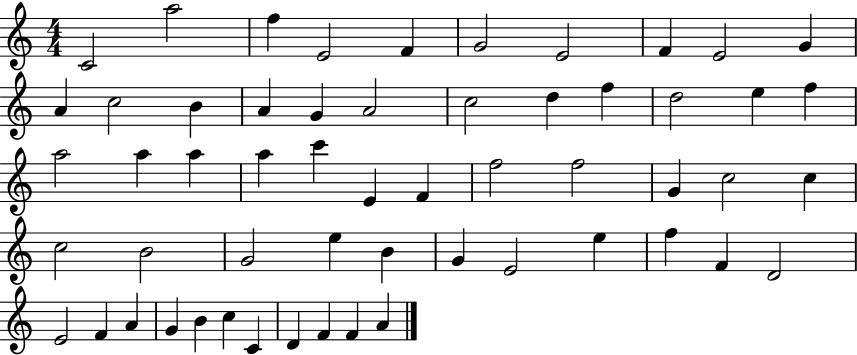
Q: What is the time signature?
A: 4/4